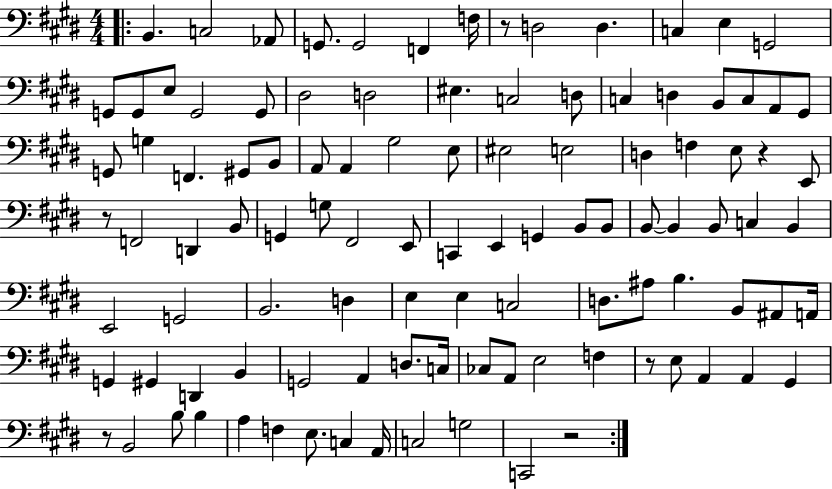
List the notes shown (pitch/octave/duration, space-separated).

B2/q. C3/h Ab2/e G2/e. G2/h F2/q F3/s R/e D3/h D3/q. C3/q E3/q G2/h G2/e G2/e E3/e G2/h G2/e D#3/h D3/h E#3/q. C3/h D3/e C3/q D3/q B2/e C3/e A2/e G#2/e G2/e G3/q F2/q. G#2/e B2/e A2/e A2/q G#3/h E3/e E#3/h E3/h D3/q F3/q E3/e R/q E2/e R/e F2/h D2/q B2/e G2/q G3/e F#2/h E2/e C2/q E2/q G2/q B2/e B2/e B2/e B2/q B2/e C3/q B2/q E2/h G2/h B2/h. D3/q E3/q E3/q C3/h D3/e. A#3/e B3/q. B2/e A#2/e A2/s G2/q G#2/q D2/q B2/q G2/h A2/q D3/e. C3/s Cb3/e A2/e E3/h F3/q R/e E3/e A2/q A2/q G#2/q R/e B2/h B3/e B3/q A3/q F3/q E3/e. C3/q A2/s C3/h G3/h C2/h R/h